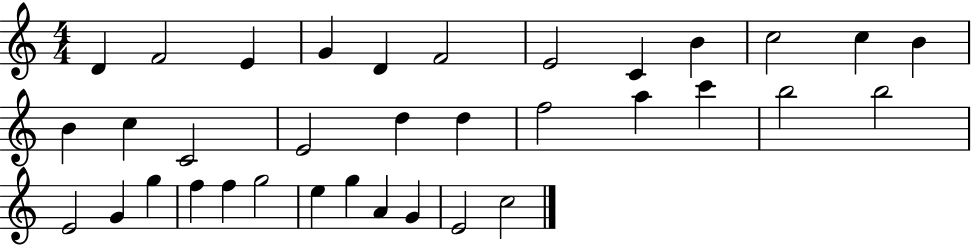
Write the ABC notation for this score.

X:1
T:
M:4/4
L:1/8
K:C
D2 F4 E2 | G2 D2 F4 | E4 C2 B2 | c4 c2 B2 |
B2 c2 C4 | E4 d2 d2 | f4 a2 c'2 | b4 b4 |
E4 G2 g2 | f2 f2 g4 | e2 g2 A2 G2 | E4 c4 |]